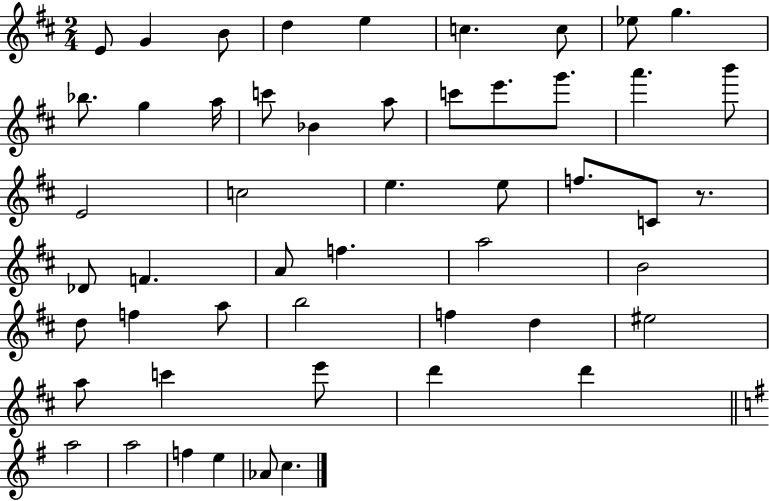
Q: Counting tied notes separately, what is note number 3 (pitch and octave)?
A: B4